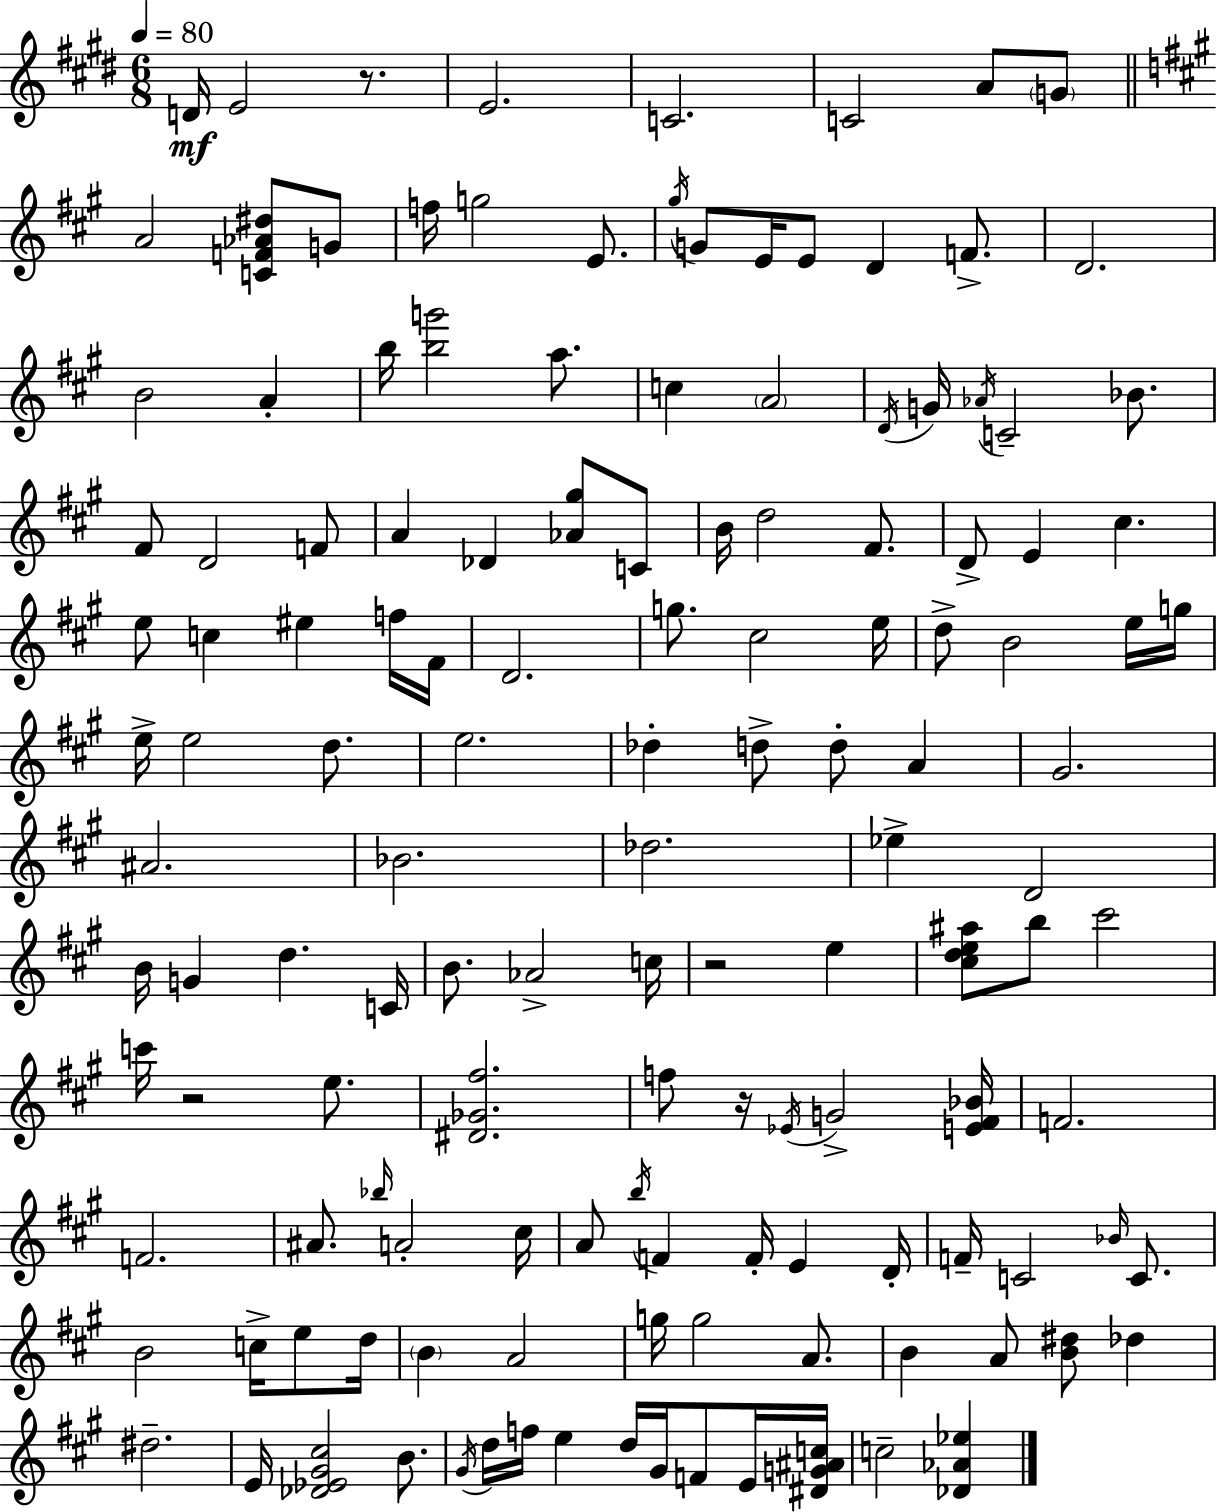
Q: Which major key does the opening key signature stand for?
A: E major